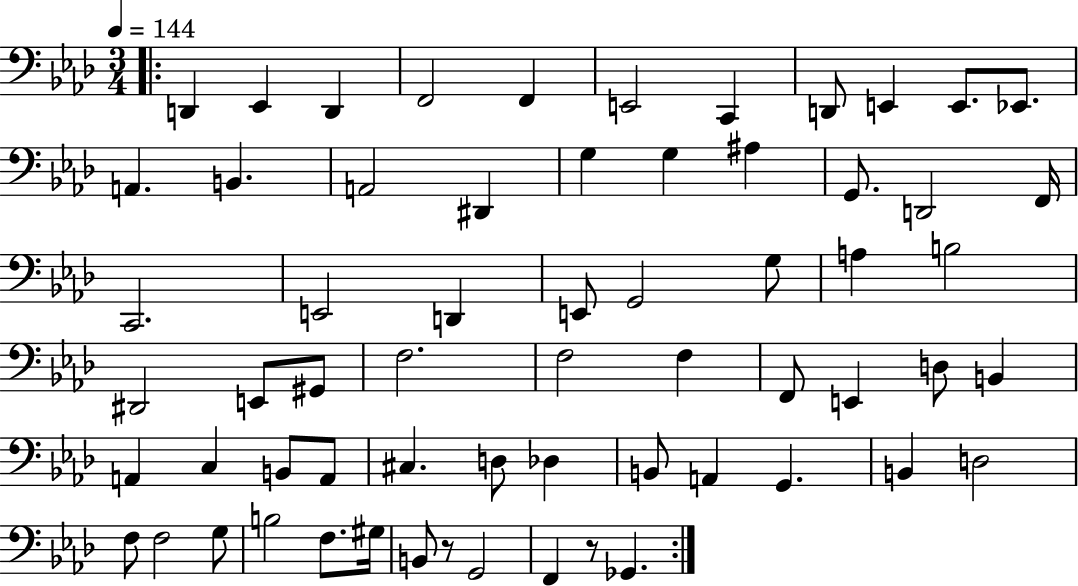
D2/q Eb2/q D2/q F2/h F2/q E2/h C2/q D2/e E2/q E2/e. Eb2/e. A2/q. B2/q. A2/h D#2/q G3/q G3/q A#3/q G2/e. D2/h F2/s C2/h. E2/h D2/q E2/e G2/h G3/e A3/q B3/h D#2/h E2/e G#2/e F3/h. F3/h F3/q F2/e E2/q D3/e B2/q A2/q C3/q B2/e A2/e C#3/q. D3/e Db3/q B2/e A2/q G2/q. B2/q D3/h F3/e F3/h G3/e B3/h F3/e. G#3/s B2/e R/e G2/h F2/q R/e Gb2/q.